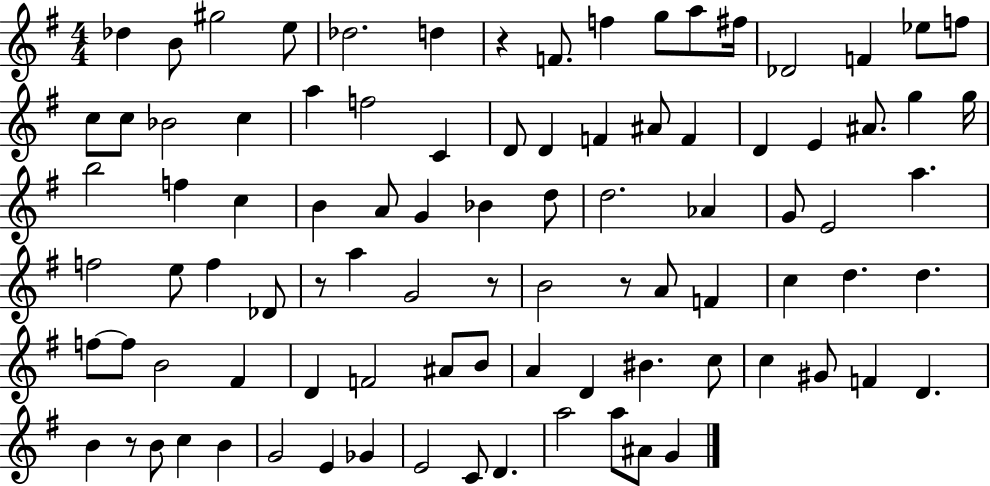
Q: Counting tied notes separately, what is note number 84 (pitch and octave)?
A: A5